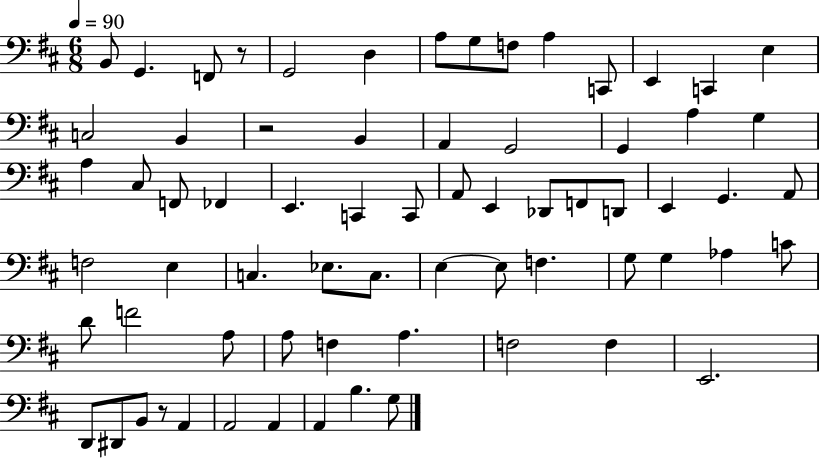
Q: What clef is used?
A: bass